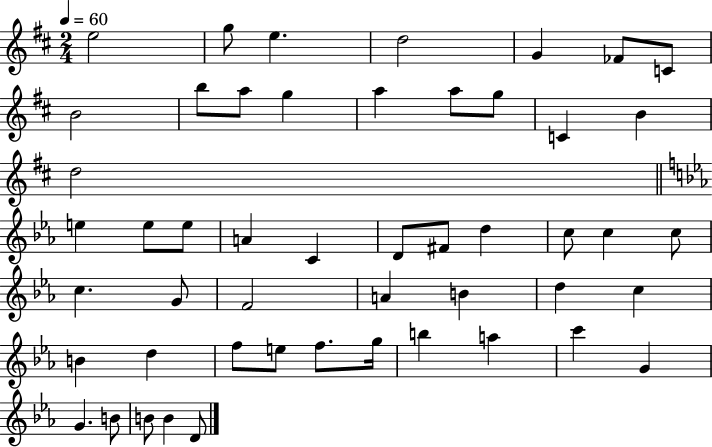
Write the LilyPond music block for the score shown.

{
  \clef treble
  \numericTimeSignature
  \time 2/4
  \key d \major
  \tempo 4 = 60
  e''2 | g''8 e''4. | d''2 | g'4 fes'8 c'8 | \break b'2 | b''8 a''8 g''4 | a''4 a''8 g''8 | c'4 b'4 | \break d''2 | \bar "||" \break \key ees \major e''4 e''8 e''8 | a'4 c'4 | d'8 fis'8 d''4 | c''8 c''4 c''8 | \break c''4. g'8 | f'2 | a'4 b'4 | d''4 c''4 | \break b'4 d''4 | f''8 e''8 f''8. g''16 | b''4 a''4 | c'''4 g'4 | \break g'4. b'8 | b'8 b'4 d'8 | \bar "|."
}